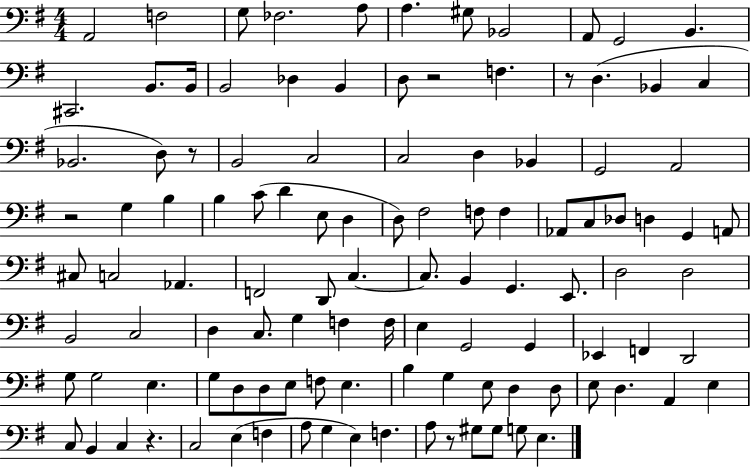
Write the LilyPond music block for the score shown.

{
  \clef bass
  \numericTimeSignature
  \time 4/4
  \key g \major
  a,2 f2 | g8 fes2. a8 | a4. gis8 bes,2 | a,8 g,2 b,4. | \break cis,2. b,8. b,16 | b,2 des4 b,4 | d8 r2 f4. | r8 d4.( bes,4 c4 | \break bes,2. d8) r8 | b,2 c2 | c2 d4 bes,4 | g,2 a,2 | \break r2 g4 b4 | b4 c'8( d'4 e8 d4 | d8) fis2 f8 f4 | aes,8 c8 des8 d4 g,4 a,8 | \break cis8 c2 aes,4. | f,2 d,8 c4.~ | c8. b,4 g,4. e,8. | d2 d2 | \break b,2 c2 | d4 c8. g4 f4 f16 | e4 g,2 g,4 | ees,4 f,4 d,2 | \break g8 g2 e4. | g8 d8 d8 e8 f8 e4. | b4 g4 e8 d4 d8 | e8 d4. a,4 e4 | \break c8 b,4 c4 r4. | c2 e4( f4 | a8 g4 e4) f4. | a8 r8 gis8 gis8 g8 e4. | \break \bar "|."
}